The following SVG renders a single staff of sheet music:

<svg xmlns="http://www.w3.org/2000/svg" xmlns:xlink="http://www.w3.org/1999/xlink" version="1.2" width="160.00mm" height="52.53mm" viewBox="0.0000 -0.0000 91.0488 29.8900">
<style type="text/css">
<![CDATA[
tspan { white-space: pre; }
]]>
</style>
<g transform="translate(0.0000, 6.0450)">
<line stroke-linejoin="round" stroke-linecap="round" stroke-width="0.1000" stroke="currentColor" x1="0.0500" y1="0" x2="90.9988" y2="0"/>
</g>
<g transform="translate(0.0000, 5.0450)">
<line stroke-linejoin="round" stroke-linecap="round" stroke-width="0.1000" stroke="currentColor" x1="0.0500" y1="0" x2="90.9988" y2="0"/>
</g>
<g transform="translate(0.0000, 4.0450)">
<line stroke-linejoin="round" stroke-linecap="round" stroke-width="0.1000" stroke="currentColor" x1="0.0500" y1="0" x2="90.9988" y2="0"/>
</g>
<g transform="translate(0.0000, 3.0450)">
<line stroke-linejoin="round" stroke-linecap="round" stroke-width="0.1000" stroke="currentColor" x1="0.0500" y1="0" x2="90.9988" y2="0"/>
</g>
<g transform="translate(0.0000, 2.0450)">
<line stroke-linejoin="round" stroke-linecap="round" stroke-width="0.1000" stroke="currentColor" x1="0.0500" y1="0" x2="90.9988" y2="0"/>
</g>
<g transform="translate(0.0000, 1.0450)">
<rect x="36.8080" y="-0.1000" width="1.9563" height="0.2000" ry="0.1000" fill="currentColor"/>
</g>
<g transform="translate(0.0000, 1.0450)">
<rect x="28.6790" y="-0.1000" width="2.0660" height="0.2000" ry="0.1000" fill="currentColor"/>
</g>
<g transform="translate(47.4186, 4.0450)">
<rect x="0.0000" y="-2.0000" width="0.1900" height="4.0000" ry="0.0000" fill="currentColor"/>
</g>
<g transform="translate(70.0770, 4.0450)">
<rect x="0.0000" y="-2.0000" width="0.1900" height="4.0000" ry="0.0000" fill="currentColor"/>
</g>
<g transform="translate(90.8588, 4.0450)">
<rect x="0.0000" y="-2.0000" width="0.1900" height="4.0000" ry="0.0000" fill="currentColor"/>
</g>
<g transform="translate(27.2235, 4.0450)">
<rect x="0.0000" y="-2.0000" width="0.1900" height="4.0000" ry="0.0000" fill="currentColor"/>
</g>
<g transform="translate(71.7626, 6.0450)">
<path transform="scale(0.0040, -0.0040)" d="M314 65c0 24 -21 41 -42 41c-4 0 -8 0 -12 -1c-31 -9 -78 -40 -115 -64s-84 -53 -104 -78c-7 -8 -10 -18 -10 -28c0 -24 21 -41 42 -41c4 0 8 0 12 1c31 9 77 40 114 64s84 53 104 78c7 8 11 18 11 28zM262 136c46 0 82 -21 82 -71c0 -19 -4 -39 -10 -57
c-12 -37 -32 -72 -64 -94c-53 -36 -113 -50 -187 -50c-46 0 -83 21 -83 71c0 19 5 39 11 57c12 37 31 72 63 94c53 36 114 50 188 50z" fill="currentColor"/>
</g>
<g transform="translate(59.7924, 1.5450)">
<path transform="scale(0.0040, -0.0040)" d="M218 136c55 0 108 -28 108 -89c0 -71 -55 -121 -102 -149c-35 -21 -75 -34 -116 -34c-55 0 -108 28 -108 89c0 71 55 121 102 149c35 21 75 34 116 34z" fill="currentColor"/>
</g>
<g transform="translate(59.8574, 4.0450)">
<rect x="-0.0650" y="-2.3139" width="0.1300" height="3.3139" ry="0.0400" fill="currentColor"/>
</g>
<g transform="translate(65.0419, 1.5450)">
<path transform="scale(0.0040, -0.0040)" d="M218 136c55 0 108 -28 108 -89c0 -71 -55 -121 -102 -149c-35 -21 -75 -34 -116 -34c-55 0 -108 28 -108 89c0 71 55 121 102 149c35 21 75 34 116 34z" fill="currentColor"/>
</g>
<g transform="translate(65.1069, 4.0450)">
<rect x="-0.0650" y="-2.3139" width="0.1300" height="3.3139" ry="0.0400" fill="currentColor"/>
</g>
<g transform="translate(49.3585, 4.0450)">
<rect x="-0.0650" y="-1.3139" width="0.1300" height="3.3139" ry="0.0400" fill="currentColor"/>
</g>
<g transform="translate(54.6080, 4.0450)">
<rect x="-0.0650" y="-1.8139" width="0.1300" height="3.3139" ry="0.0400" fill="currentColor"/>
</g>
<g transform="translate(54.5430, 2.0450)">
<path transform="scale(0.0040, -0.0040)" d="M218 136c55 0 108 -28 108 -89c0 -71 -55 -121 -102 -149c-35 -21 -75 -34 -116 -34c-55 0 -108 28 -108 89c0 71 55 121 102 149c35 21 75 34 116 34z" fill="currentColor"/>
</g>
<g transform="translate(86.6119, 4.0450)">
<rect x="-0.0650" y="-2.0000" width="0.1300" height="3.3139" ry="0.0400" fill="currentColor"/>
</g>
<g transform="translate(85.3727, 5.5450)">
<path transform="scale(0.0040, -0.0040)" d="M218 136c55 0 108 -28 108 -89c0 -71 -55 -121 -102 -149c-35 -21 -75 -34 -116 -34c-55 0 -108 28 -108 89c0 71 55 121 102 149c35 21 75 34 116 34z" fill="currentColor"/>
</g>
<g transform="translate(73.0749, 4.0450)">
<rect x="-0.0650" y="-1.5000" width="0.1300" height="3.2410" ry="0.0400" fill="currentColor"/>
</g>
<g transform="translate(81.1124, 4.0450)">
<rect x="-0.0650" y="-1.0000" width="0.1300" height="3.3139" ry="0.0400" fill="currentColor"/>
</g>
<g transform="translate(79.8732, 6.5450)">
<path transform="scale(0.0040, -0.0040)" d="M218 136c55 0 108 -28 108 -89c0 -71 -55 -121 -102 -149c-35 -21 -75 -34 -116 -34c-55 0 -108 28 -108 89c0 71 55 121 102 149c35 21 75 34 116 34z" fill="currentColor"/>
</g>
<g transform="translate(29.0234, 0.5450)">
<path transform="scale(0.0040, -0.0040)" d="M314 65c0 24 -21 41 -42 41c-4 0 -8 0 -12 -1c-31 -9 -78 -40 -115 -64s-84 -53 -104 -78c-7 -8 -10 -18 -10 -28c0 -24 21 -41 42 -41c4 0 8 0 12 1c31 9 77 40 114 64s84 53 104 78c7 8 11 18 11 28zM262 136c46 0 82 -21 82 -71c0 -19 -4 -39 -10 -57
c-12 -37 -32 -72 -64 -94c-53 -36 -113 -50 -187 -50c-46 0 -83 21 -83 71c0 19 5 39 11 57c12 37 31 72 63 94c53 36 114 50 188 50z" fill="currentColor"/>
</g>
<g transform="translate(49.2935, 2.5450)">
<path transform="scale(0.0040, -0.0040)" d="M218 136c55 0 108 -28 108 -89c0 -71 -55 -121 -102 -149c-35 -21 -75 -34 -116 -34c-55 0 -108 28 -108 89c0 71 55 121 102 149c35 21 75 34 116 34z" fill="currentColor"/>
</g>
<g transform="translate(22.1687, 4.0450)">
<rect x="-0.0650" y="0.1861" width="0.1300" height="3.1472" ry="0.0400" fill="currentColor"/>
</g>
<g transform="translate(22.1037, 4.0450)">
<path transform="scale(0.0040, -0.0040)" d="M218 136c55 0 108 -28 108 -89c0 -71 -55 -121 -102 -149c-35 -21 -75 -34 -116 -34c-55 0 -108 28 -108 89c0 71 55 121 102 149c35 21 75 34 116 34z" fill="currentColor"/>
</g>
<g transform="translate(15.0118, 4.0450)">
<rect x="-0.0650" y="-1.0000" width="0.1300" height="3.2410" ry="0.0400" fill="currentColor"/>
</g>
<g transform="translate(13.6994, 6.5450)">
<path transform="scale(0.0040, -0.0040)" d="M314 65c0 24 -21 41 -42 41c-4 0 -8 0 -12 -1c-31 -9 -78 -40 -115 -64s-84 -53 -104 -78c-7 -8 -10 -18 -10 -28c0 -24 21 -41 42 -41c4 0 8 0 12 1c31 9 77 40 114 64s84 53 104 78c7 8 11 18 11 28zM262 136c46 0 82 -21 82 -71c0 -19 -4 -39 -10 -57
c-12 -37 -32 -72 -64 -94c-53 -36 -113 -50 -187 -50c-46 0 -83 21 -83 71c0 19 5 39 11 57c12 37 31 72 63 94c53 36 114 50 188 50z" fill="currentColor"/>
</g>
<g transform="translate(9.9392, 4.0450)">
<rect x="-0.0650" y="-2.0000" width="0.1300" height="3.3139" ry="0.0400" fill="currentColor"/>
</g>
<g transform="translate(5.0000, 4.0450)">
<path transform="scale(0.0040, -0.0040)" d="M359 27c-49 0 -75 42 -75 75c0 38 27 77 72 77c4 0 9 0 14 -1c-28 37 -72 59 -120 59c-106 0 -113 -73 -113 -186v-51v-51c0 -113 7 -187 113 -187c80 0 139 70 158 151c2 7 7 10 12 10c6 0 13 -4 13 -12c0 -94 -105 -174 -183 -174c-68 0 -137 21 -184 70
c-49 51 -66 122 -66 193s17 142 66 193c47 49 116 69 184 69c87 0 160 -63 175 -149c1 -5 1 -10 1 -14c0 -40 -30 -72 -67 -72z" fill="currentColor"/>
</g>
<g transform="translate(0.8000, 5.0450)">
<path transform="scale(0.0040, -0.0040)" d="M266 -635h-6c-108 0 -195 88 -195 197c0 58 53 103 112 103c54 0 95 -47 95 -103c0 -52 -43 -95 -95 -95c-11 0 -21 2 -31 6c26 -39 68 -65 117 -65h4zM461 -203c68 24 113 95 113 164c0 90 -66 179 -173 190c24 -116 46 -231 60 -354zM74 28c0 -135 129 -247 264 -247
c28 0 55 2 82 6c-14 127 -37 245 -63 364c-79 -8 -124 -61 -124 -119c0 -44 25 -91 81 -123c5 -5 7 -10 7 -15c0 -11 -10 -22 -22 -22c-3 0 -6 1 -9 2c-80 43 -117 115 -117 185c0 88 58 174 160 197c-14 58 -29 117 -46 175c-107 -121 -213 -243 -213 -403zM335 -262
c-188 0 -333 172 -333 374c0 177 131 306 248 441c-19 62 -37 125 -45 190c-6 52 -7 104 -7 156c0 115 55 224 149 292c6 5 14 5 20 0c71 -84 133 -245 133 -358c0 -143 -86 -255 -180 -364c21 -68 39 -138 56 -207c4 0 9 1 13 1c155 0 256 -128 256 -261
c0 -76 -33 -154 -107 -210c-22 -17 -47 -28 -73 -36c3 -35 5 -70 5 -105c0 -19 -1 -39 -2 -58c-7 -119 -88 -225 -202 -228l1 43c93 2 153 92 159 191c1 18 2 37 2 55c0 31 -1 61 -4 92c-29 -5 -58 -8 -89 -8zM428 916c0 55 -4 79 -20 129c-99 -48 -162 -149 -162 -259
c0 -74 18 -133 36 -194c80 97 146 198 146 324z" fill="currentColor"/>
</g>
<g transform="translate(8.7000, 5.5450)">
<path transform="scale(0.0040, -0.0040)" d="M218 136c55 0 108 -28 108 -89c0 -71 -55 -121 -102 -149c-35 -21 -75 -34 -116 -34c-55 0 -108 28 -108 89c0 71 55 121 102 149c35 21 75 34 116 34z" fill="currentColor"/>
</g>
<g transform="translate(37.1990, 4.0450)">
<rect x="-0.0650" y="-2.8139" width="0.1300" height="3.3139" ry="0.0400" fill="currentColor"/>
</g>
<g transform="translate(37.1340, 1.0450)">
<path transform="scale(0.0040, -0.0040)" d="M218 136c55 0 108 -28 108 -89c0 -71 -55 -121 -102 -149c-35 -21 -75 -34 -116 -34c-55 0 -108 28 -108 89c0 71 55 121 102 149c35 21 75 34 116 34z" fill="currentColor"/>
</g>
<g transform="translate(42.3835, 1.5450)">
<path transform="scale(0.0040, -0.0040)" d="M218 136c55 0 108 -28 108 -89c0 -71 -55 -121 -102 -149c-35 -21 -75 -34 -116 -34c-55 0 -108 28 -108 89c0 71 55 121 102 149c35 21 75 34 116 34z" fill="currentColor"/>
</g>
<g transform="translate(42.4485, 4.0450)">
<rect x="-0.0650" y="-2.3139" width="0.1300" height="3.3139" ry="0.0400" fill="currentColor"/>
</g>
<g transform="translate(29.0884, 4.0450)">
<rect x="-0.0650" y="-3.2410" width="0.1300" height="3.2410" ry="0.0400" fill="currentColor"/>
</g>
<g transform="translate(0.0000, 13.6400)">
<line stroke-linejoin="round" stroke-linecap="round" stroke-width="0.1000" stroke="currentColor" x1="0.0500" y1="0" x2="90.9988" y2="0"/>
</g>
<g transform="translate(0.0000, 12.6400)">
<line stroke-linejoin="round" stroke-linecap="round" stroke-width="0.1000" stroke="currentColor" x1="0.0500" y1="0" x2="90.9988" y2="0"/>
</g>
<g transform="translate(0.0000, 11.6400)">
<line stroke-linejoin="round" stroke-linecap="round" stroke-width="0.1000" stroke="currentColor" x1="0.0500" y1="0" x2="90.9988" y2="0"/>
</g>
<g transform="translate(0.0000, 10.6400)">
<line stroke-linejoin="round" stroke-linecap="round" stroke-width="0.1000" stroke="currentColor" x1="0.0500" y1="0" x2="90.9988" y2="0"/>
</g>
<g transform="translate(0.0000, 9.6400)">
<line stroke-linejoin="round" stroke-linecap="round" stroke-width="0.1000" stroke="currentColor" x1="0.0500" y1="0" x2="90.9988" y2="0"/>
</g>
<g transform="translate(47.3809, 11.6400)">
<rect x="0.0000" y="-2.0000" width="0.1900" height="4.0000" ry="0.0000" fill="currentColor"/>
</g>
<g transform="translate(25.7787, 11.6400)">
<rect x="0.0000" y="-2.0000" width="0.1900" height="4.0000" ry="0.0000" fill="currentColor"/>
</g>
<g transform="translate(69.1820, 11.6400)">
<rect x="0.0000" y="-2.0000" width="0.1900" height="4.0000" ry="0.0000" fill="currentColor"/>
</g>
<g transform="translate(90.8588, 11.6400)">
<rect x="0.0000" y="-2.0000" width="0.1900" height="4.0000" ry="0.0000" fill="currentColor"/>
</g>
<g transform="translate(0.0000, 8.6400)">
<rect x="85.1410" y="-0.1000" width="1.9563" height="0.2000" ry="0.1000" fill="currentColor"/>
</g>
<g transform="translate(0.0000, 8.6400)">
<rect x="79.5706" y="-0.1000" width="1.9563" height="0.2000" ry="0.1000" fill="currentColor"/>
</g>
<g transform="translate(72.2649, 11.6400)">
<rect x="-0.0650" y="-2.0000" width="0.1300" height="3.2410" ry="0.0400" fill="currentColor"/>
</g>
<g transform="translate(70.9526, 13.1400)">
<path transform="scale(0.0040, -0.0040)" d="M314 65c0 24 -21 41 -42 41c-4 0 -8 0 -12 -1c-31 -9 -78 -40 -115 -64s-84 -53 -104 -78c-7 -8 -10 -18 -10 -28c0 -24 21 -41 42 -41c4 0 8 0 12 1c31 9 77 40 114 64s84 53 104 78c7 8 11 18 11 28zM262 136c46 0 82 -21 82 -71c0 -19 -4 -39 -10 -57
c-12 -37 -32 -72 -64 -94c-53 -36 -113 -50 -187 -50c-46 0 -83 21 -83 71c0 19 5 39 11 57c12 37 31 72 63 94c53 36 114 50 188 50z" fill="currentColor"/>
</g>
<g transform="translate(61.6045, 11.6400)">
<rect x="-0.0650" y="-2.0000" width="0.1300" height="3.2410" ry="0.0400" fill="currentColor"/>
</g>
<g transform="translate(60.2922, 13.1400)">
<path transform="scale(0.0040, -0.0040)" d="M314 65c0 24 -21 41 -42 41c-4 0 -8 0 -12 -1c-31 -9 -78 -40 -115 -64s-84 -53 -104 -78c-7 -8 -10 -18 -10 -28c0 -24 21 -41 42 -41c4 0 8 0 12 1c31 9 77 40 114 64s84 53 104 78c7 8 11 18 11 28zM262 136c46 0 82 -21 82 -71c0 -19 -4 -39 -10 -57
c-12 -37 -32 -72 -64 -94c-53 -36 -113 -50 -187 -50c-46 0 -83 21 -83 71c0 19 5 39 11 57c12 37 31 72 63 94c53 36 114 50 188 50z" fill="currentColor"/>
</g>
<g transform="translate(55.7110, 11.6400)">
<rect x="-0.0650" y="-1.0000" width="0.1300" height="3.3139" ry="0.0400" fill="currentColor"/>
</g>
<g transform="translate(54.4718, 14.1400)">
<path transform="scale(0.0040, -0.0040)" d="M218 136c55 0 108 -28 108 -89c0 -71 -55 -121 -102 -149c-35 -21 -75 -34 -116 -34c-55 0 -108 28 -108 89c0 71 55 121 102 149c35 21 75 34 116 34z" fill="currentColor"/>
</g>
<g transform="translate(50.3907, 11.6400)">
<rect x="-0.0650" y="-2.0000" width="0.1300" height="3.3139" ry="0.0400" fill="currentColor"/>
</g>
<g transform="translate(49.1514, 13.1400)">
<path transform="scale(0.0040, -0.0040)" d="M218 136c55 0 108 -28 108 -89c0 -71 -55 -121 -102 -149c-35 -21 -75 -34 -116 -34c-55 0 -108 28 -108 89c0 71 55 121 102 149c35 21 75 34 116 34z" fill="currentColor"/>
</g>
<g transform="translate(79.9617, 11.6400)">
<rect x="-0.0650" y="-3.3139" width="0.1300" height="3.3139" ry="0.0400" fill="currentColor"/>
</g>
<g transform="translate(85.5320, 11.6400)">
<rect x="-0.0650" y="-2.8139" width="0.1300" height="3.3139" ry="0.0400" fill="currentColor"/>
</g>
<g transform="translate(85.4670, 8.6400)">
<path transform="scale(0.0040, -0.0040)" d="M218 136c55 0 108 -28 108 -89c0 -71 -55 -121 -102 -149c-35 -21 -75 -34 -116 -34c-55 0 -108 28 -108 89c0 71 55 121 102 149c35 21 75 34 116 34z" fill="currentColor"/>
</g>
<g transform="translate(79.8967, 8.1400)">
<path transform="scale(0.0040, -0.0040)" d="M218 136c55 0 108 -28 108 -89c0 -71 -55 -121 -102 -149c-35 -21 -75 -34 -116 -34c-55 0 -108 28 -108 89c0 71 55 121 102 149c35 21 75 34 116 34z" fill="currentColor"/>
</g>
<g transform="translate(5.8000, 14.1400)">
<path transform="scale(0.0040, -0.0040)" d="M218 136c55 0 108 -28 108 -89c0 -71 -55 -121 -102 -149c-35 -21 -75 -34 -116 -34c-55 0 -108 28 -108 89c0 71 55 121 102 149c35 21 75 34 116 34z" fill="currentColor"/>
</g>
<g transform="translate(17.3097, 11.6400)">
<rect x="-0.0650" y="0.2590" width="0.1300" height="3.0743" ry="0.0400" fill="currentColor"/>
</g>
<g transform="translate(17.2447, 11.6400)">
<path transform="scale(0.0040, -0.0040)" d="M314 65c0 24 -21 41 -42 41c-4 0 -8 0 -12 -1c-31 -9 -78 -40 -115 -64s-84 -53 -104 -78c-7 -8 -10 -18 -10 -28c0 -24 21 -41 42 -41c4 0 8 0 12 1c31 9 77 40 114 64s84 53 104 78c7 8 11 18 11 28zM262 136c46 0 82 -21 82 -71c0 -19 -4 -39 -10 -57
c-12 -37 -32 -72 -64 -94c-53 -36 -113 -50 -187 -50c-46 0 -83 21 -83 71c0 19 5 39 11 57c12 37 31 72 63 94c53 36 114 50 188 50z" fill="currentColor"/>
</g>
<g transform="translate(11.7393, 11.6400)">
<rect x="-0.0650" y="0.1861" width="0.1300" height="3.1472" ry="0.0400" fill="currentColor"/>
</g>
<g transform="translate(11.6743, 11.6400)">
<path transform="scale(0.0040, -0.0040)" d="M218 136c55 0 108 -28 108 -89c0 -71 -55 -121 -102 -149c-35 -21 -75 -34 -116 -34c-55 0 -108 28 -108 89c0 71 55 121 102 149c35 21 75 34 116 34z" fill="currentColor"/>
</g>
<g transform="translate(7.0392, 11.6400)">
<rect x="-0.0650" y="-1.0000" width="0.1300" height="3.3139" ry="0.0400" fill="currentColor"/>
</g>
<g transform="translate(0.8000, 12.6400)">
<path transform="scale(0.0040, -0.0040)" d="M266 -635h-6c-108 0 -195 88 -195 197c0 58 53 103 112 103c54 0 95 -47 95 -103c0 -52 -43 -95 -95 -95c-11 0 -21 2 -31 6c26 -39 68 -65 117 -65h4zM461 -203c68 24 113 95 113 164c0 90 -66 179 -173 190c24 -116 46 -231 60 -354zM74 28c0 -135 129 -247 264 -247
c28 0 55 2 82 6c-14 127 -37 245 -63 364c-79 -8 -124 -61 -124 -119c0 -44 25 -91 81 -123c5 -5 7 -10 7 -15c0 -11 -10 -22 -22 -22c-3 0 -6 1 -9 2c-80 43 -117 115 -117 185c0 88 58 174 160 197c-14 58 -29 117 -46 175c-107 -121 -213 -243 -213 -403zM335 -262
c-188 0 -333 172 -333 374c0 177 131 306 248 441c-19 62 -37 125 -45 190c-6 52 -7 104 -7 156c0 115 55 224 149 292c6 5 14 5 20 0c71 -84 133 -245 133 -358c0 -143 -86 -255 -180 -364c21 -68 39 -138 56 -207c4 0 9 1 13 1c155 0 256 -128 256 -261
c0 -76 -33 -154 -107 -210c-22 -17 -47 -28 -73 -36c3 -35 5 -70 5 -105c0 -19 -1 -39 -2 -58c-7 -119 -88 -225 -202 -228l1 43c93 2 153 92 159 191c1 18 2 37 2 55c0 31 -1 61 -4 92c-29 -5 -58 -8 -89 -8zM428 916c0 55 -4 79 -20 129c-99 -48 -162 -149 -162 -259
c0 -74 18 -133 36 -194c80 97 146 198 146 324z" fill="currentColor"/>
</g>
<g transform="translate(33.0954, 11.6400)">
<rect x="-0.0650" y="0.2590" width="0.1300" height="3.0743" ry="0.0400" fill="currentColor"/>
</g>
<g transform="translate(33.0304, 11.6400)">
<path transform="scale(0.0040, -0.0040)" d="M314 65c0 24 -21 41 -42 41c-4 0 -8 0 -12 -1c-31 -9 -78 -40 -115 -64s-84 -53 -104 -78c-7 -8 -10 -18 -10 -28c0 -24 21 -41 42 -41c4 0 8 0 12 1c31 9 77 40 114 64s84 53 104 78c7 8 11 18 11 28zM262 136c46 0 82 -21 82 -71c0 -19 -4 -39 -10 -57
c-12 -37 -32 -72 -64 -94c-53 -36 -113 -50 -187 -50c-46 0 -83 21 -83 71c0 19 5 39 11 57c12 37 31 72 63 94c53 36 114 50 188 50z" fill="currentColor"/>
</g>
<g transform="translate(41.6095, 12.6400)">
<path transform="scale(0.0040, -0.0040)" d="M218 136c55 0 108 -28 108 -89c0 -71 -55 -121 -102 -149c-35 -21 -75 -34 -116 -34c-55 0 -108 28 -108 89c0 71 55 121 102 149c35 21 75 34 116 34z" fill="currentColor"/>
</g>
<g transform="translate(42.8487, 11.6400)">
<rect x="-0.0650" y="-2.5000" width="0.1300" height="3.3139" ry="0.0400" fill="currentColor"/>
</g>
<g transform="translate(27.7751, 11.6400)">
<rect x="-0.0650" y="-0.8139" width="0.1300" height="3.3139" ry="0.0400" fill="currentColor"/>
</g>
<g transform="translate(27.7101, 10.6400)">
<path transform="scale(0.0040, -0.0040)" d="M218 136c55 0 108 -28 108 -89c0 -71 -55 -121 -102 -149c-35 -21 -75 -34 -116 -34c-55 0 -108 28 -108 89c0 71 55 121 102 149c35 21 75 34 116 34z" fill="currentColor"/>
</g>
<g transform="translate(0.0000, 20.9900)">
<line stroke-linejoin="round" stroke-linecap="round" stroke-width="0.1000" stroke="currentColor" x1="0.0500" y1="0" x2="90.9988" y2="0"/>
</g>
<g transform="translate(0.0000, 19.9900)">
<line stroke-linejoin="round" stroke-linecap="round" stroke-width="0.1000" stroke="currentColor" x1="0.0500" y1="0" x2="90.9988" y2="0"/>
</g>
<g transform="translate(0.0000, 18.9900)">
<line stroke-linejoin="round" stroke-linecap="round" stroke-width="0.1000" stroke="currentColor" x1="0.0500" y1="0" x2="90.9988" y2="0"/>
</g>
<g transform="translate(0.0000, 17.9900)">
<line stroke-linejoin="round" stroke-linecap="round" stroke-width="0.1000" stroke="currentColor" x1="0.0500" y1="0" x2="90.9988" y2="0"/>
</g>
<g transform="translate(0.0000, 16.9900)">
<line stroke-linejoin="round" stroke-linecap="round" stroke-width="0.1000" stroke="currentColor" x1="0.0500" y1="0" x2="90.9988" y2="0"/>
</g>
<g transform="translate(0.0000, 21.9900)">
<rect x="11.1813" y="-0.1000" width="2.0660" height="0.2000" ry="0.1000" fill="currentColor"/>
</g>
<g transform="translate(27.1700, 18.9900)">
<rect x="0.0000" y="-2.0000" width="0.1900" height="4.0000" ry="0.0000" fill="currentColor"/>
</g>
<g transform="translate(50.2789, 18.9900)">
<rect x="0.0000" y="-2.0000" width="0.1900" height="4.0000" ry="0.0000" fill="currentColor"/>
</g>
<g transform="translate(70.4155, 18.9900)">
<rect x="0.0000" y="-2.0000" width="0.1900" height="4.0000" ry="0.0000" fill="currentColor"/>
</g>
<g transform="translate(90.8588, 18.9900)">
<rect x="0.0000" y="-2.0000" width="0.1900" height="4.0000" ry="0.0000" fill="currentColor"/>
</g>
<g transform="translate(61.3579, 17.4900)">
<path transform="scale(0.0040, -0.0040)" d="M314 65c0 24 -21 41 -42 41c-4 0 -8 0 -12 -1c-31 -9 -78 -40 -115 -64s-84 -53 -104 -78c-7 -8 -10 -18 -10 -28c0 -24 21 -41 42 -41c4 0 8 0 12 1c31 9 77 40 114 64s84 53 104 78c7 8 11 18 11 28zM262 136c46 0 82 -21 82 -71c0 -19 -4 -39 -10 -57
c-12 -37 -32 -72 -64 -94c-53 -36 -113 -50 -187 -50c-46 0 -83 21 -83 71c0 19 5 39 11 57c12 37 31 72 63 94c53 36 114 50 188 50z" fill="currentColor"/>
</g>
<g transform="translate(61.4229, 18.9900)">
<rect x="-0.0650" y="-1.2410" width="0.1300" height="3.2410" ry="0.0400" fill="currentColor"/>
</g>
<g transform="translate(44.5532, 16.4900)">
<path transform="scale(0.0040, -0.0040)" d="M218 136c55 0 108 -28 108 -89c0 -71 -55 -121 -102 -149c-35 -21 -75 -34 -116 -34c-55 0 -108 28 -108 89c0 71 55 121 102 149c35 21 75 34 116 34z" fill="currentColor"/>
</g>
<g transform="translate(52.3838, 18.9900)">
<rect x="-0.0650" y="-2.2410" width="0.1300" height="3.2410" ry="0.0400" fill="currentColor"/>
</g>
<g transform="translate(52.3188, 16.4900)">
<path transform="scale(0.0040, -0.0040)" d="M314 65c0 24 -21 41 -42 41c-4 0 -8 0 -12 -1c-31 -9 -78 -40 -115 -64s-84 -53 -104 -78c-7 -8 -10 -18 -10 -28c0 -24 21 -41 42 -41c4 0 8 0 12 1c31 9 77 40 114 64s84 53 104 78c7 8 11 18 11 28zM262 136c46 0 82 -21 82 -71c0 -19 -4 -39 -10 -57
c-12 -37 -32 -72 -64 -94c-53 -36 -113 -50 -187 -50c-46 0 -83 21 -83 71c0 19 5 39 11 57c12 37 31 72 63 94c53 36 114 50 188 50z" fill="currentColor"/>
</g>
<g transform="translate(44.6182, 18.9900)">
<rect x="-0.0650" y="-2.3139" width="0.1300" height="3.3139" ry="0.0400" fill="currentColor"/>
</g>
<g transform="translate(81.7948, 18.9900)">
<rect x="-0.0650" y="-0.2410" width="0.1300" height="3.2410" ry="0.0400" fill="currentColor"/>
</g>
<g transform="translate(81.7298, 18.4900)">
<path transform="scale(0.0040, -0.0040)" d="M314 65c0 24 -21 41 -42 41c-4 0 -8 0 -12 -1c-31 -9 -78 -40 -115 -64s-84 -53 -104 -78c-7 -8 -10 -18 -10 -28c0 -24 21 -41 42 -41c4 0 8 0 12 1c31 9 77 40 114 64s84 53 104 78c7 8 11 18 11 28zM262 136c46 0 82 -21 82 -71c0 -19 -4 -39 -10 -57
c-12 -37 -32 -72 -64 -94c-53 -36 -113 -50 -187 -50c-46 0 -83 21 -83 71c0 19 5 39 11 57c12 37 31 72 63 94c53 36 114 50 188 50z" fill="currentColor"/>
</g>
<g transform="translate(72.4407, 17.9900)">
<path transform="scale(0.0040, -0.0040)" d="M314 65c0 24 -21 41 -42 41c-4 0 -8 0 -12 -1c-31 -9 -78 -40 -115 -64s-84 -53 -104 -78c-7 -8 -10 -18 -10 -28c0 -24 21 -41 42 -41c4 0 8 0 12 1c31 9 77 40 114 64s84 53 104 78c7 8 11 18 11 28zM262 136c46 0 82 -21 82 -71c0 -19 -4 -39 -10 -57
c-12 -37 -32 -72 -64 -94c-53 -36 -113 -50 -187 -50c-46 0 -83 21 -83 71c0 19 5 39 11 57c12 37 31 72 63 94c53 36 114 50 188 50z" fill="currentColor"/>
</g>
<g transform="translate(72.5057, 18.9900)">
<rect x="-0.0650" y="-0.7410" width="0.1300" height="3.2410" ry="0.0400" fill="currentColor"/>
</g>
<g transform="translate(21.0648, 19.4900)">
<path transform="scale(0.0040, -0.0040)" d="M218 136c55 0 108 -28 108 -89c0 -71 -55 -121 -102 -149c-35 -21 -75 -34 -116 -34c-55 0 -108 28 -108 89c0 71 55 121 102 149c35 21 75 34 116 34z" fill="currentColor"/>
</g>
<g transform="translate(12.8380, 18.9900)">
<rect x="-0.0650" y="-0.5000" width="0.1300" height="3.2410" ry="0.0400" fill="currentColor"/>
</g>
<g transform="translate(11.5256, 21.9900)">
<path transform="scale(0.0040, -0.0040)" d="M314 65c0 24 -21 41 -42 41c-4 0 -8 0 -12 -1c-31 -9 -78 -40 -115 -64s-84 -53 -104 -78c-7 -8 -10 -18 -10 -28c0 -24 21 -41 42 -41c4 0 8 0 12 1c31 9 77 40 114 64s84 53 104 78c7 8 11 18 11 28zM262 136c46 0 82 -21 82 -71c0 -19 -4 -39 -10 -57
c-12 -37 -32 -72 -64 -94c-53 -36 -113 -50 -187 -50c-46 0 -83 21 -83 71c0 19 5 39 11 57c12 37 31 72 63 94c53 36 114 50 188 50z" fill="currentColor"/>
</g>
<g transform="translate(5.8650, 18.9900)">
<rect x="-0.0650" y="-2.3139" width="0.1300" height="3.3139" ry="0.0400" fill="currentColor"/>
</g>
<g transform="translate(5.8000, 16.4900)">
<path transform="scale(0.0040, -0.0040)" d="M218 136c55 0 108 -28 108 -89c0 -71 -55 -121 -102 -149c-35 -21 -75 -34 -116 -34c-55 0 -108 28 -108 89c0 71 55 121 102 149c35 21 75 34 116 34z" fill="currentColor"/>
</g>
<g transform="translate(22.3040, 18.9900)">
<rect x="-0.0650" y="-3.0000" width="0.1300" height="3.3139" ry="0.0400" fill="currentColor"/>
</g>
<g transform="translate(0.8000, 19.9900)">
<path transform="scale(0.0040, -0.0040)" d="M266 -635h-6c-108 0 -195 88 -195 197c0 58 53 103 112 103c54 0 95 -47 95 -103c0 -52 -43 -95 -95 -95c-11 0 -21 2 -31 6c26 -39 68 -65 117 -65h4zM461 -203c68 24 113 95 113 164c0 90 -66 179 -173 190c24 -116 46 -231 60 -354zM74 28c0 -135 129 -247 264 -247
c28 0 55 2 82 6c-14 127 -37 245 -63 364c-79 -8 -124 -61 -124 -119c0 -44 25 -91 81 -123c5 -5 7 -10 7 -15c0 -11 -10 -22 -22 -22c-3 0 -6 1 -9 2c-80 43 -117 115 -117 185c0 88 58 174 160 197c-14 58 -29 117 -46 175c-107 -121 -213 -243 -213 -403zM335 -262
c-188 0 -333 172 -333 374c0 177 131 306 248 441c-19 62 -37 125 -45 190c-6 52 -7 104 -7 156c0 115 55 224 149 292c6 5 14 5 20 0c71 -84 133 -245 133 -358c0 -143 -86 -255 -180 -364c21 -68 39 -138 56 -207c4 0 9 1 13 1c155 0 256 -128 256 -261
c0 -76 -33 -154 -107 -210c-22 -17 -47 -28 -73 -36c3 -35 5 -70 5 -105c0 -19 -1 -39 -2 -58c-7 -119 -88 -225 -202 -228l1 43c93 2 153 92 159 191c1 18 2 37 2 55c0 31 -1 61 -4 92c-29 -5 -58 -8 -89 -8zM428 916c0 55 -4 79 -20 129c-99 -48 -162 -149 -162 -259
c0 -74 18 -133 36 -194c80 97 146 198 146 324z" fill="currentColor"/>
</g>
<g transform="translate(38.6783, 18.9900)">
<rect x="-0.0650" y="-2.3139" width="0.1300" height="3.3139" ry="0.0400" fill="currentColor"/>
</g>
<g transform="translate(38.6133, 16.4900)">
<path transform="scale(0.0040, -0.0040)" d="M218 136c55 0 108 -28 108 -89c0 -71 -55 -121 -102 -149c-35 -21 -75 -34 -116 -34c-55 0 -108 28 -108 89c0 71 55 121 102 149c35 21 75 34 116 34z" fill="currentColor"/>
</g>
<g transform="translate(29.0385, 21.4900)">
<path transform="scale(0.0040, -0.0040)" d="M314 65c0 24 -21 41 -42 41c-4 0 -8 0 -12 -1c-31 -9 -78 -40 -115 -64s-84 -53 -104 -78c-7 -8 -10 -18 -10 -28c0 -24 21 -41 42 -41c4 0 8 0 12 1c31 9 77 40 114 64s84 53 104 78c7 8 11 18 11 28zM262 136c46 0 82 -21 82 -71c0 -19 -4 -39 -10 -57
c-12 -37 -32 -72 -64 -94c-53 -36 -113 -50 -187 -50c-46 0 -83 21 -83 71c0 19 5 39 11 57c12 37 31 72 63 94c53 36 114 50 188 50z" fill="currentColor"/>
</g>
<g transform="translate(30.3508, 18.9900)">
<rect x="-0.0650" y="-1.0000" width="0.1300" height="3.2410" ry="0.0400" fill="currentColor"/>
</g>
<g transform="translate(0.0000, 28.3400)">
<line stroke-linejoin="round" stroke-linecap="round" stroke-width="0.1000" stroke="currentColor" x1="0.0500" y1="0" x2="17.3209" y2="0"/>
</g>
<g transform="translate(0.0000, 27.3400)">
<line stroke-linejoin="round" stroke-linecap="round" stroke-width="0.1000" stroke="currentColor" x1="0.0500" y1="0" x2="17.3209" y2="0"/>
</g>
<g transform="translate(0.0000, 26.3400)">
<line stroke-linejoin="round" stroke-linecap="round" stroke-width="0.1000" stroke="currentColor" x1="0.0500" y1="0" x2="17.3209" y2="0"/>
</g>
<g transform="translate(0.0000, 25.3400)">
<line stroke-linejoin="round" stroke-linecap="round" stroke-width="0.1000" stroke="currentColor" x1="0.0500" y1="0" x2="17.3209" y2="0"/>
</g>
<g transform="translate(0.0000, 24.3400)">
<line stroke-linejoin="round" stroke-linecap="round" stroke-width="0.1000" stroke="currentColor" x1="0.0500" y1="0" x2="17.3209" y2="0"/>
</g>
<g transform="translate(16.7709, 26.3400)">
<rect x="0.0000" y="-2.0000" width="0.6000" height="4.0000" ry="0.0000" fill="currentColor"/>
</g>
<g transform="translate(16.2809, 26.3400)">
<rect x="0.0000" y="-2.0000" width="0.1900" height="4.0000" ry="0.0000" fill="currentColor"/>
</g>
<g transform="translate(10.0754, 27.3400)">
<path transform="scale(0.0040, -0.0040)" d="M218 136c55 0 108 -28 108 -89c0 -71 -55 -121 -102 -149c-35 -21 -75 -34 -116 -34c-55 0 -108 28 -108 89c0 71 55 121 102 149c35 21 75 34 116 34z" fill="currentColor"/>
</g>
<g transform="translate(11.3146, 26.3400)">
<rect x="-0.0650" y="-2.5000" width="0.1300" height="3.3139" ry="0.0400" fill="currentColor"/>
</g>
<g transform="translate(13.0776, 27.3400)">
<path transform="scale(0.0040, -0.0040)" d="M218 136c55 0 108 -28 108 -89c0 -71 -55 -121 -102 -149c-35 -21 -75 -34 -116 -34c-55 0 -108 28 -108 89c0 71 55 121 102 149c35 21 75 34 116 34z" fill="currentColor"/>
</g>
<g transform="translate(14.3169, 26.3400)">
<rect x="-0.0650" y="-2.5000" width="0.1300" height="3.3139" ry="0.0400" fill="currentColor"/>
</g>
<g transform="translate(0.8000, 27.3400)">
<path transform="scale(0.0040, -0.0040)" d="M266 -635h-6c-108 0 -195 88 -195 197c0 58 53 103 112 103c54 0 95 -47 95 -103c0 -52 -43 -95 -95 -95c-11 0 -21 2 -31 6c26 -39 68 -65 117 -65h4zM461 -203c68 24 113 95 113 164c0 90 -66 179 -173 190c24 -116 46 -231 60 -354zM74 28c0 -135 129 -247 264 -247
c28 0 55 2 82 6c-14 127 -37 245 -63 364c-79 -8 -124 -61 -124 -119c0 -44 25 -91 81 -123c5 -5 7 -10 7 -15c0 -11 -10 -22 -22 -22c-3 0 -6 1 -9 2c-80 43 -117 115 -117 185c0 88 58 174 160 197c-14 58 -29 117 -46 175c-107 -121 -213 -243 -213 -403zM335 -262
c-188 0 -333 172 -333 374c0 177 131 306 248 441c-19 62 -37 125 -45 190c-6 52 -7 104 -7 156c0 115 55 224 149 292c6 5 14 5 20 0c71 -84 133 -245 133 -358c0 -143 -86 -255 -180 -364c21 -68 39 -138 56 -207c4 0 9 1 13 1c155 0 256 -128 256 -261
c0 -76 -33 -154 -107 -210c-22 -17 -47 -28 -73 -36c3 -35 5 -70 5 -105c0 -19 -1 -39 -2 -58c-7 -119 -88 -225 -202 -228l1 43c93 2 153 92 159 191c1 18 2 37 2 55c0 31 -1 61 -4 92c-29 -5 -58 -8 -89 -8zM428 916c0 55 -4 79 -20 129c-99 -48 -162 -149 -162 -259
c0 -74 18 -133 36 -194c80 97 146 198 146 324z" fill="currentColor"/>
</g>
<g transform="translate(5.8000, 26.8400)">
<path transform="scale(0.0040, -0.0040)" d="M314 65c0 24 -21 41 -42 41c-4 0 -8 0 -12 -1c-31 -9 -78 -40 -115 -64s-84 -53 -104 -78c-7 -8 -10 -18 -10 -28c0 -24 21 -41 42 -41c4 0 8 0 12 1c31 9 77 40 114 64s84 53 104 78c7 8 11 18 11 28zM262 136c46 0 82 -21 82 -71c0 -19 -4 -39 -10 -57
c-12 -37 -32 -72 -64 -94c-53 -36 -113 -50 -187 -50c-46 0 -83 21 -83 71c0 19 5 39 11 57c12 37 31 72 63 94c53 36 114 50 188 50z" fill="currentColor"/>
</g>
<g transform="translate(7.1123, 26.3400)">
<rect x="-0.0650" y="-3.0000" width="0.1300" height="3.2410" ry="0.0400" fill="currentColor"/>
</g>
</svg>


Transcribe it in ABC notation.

X:1
T:
M:C
L:1/8
K:C
F2 D4 B2 | b4 a2 g2 | e2 f2 g2 g2 | E4 D2 F2 |
D2 B2 B4 | d2 B4 G2 | F2 D2 F4 | F4 b2 a2 |
g2 C4 A2 | D4 g2 g2 | g4 e4 | d4 c4 |
A4 G2 G2 |]